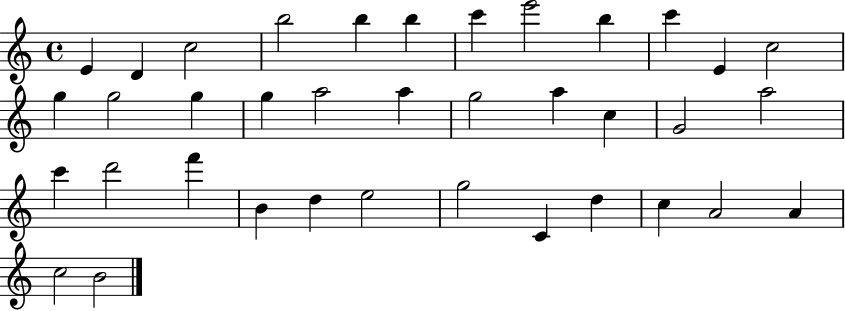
E4/q D4/q C5/h B5/h B5/q B5/q C6/q E6/h B5/q C6/q E4/q C5/h G5/q G5/h G5/q G5/q A5/h A5/q G5/h A5/q C5/q G4/h A5/h C6/q D6/h F6/q B4/q D5/q E5/h G5/h C4/q D5/q C5/q A4/h A4/q C5/h B4/h